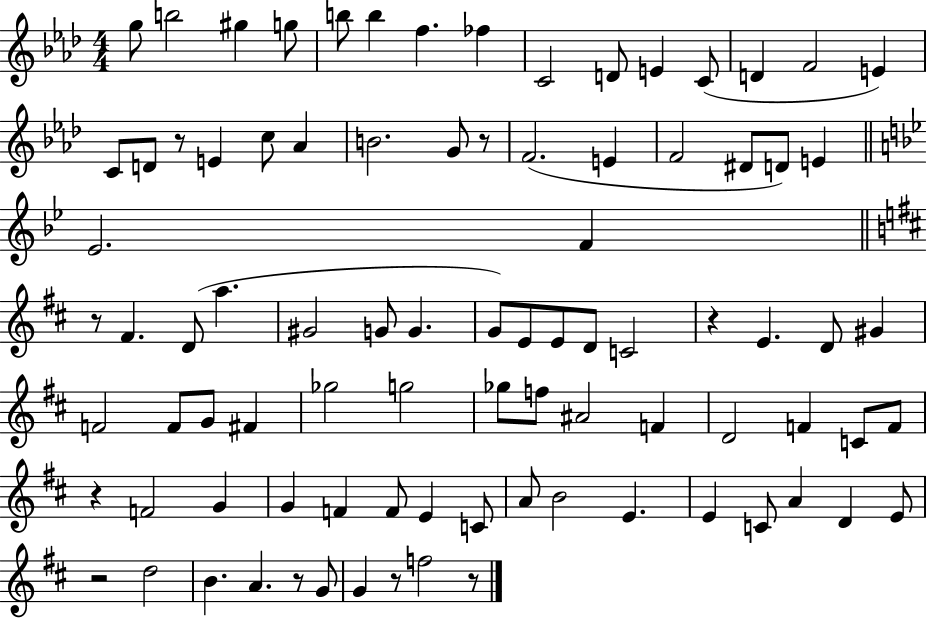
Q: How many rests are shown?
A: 9